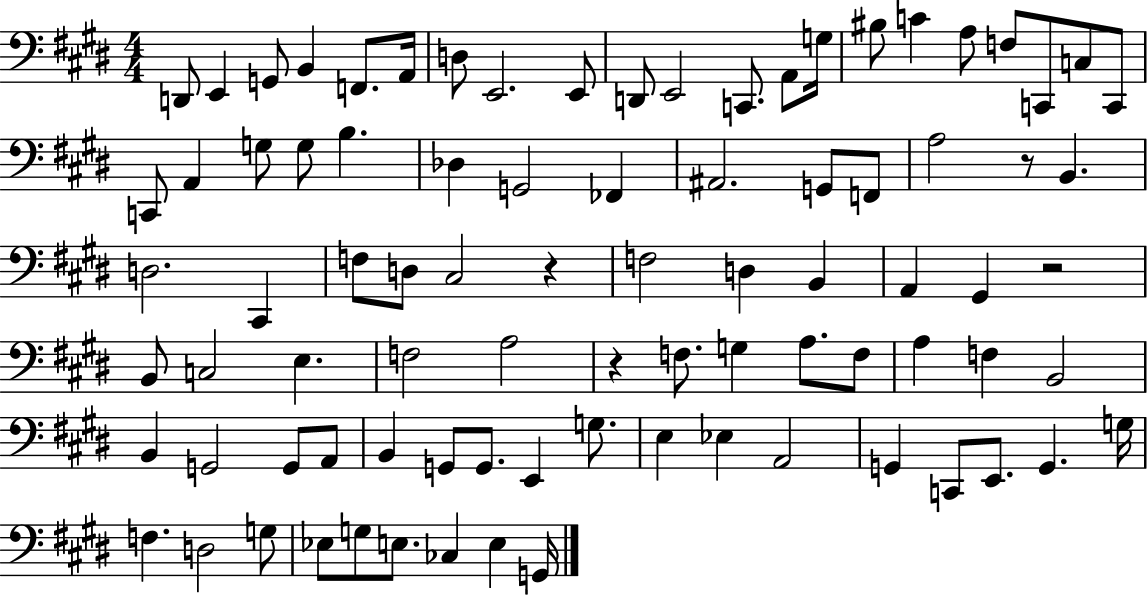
{
  \clef bass
  \numericTimeSignature
  \time 4/4
  \key e \major
  d,8 e,4 g,8 b,4 f,8. a,16 | d8 e,2. e,8 | d,8 e,2 c,8. a,8 g16 | bis8 c'4 a8 f8 c,8 c8 c,8 | \break c,8 a,4 g8 g8 b4. | des4 g,2 fes,4 | ais,2. g,8 f,8 | a2 r8 b,4. | \break d2. cis,4 | f8 d8 cis2 r4 | f2 d4 b,4 | a,4 gis,4 r2 | \break b,8 c2 e4. | f2 a2 | r4 f8. g4 a8. f8 | a4 f4 b,2 | \break b,4 g,2 g,8 a,8 | b,4 g,8 g,8. e,4 g8. | e4 ees4 a,2 | g,4 c,8 e,8. g,4. g16 | \break f4. d2 g8 | ees8 g8 e8. ces4 e4 g,16 | \bar "|."
}